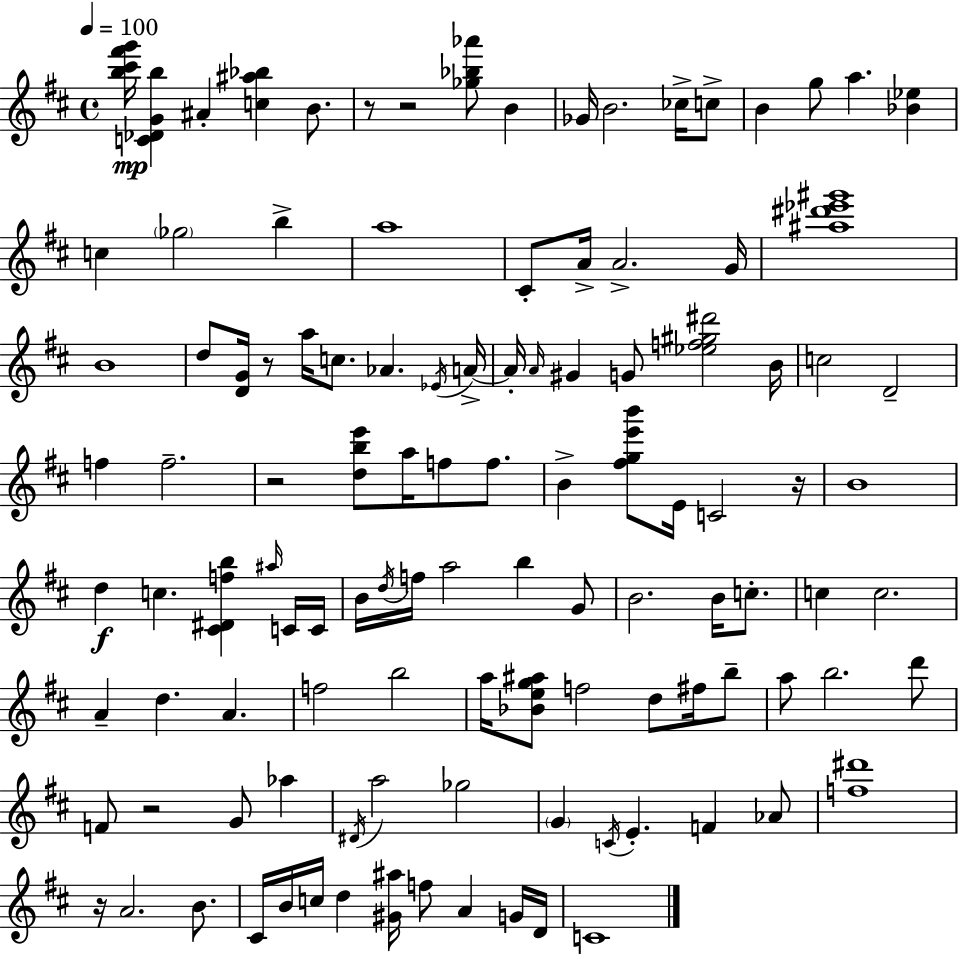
{
  \clef treble
  \time 4/4
  \defaultTimeSignature
  \key d \major
  \tempo 4 = 100
  <b'' cis''' fis''' g'''>16\mp <c' des' g' b''>4 ais'4-. <c'' ais'' bes''>4 b'8. | r8 r2 <ges'' bes'' aes'''>8 b'4 | ges'16 b'2. ces''16-> c''8-> | b'4 g''8 a''4. <bes' ees''>4 | \break c''4 \parenthesize ges''2 b''4-> | a''1 | cis'8-. a'16-> a'2.-> g'16 | <ais'' dis''' ees''' gis'''>1 | \break b'1 | d''8 <d' g'>16 r8 a''16 c''8. aes'4. \acciaccatura { ees'16 } a'16->~ | a'16-. \grace { a'16 } gis'4 g'8 <ees'' f'' gis'' dis'''>2 b'16 | c''2 d'2-- | \break f''4 f''2.-- | r2 <d'' b'' e'''>8 a''16 f''8 f''8. | b'4-> <fis'' g'' e''' b'''>8 e'16 c'2 r16 | b'1 | \break d''4\f c''4. <cis' dis' f'' b''>4 \grace { ais''16 } c'16 c'16 | b'16 \acciaccatura { d''16 } f''16 a''2 b''4 g'8 | b'2. b'16 c''8.-. | c''4 c''2. | \break a'4-- d''4. a'4. | f''2 b''2 | a''16 <bes' e'' g'' ais''>8 f''2 d''8 fis''16 b''8-- | a''8 b''2. d'''8 | \break f'8 r2 g'8 aes''4 | \acciaccatura { dis'16 } a''2 ges''2 | \parenthesize g'4 \acciaccatura { c'16 } e'4.-. f'4 aes'8 | <f'' dis'''>1 | \break r16 a'2. b'8. | cis'16 b'16 c''16 d''4 <gis' ais''>16 f''8 a'4 g'16 d'16 | c'1 | \bar "|."
}